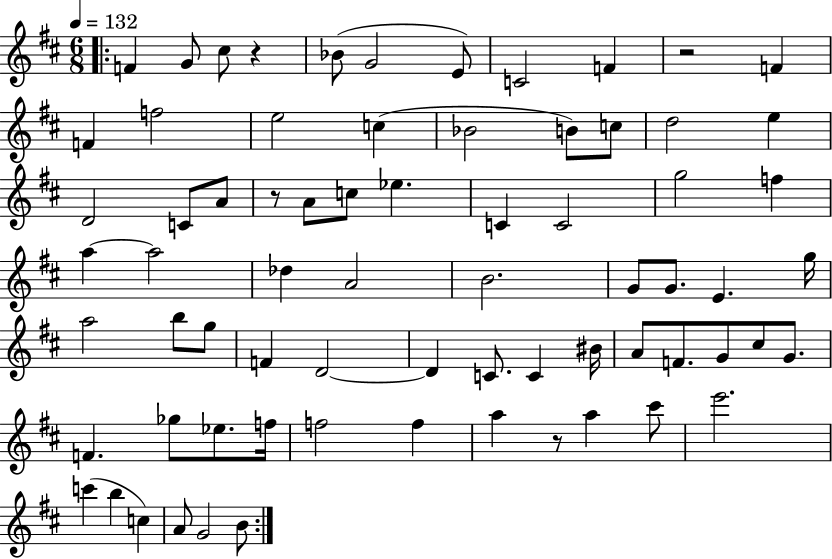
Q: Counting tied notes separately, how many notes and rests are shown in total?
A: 71